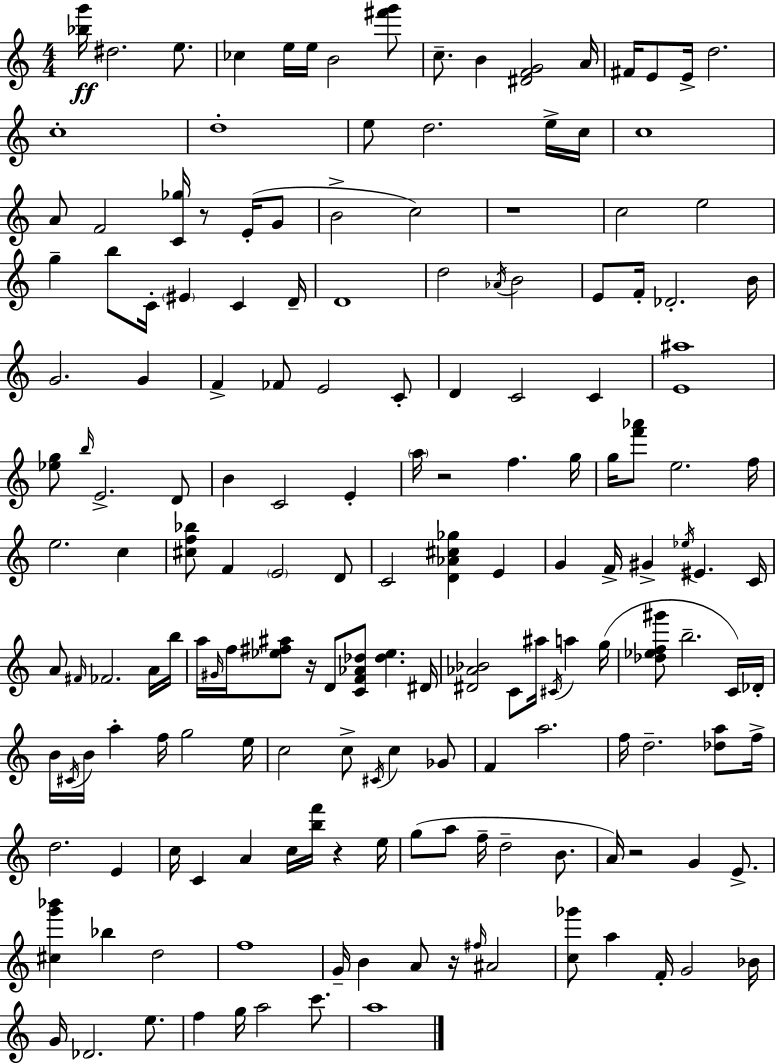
X:1
T:
M:4/4
L:1/8
K:C
!ff![_bg']/2 ^d6 e3/2 | _c2 e/2 e/2 B4 [^f'g'] | !tenuto!c3/2 B2 [^DFG]4 A/2 | ^F/2 E !accent!E/2 d6 |
.c8 | .d8 | e d6 !accent!e/2 c/2 | c8 |
A F4 [C_g]/2 z (.E/2 =G | !accent!B4 c4) | z8 | c4 e4 |
!tenuto!g2 b .C/2 ^E2 C2 !tenuto!D/2 | D8 | d4 {/_A/2} B4 | E .F/2 ._D6 B/2 |
G6 G2 | !accent!F2 _F E4 .C | D2 C4 C2 | [E^a]8 |
[_eg] {b/2} !accent!=E6 D | B2 C4 .E2 | a/2 z4 f3 g/2 | g/2 [f'_a'] e6 f/2 |
e6 c2 | [^cf_b] F2 E4 D | C4 [D_A^c_g]2 E2 | G2 !accent!F/2 !accent!^G2 {/_e/2} ^E3 C/2 |
A {^F/2} _F6 A/2 b/2 | a/2 {^G/2} f/2 [_e^f^a] z/2 D [C=F_A_d] [_d_e]3 ^D/2 | [^D_A_B]4 C ^a/2 {/^C/2} =a2 (g/2 | [_d_ef^g'] !tenuto!b6 C/2) ._D/2 |
B/2 {/^C/2} B/2 .a2 f/2 g4 e/2 | c4 !accent!c {/^C/2} =c2 _G | F2 a6 | f/2 !tenuto!d6 [_da] !accent!f/2 |
d6 E2 | c/2 C2 A2 c/2 [bf']/2 z2 e/2 | (g a !tenuto!f/2 !tenuto!d4 B3/2 | A/2) z4 G2 !accent!E3/2 |
[^cg'_b']2 _b2 d4 | f8 | !tenuto!G/2 B2 A z/2 {^f/2} ^A4 | [c_g'] a2 .F/2 =G4 _B/2 |
G/2 _D6 e3/2 | f2 g/2 a4 c'3/2 | a8 |]